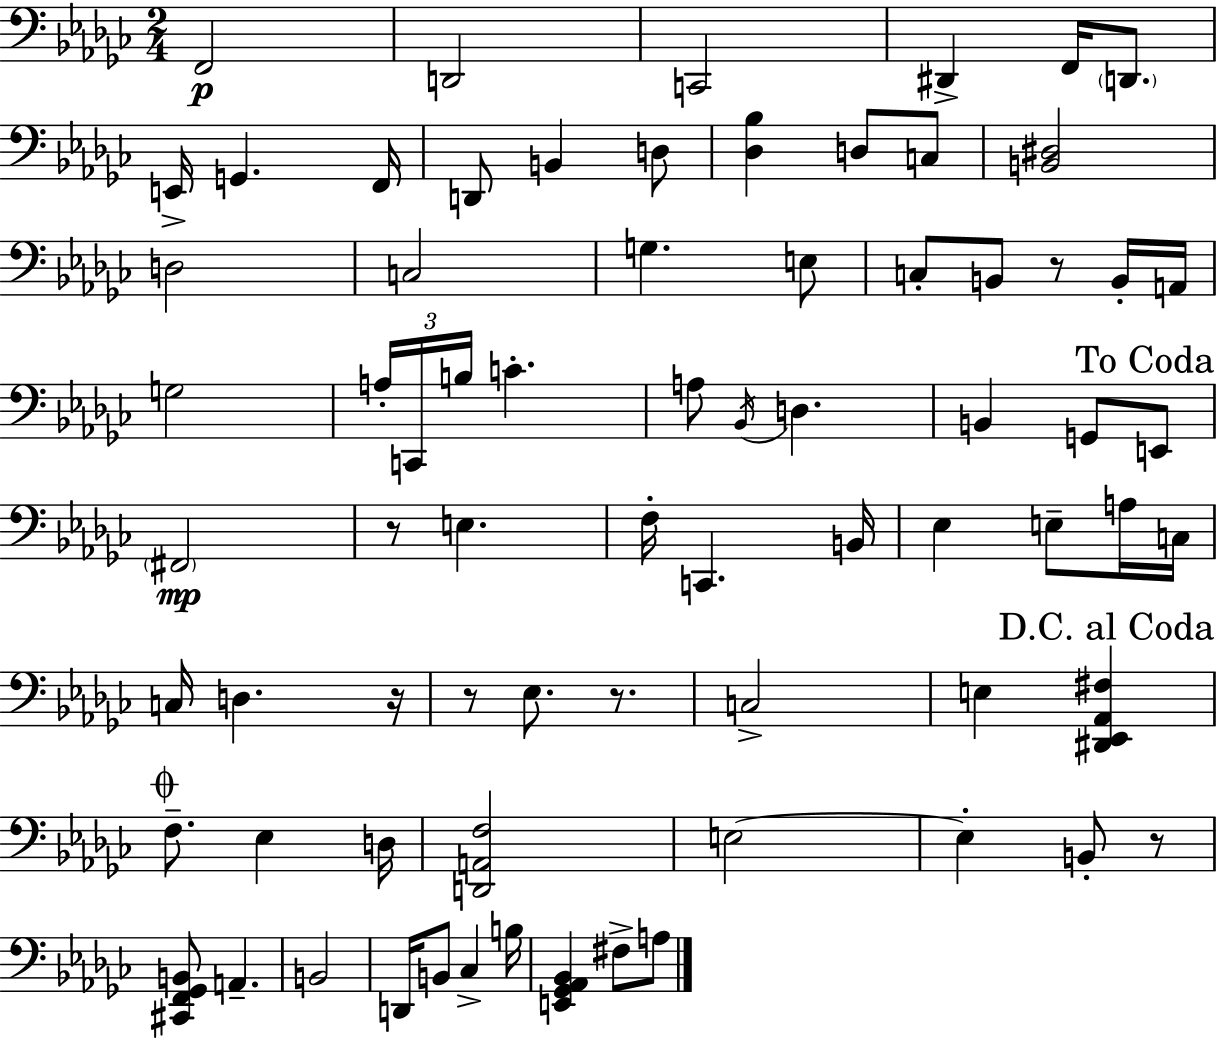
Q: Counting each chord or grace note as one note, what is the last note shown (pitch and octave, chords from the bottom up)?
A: A3